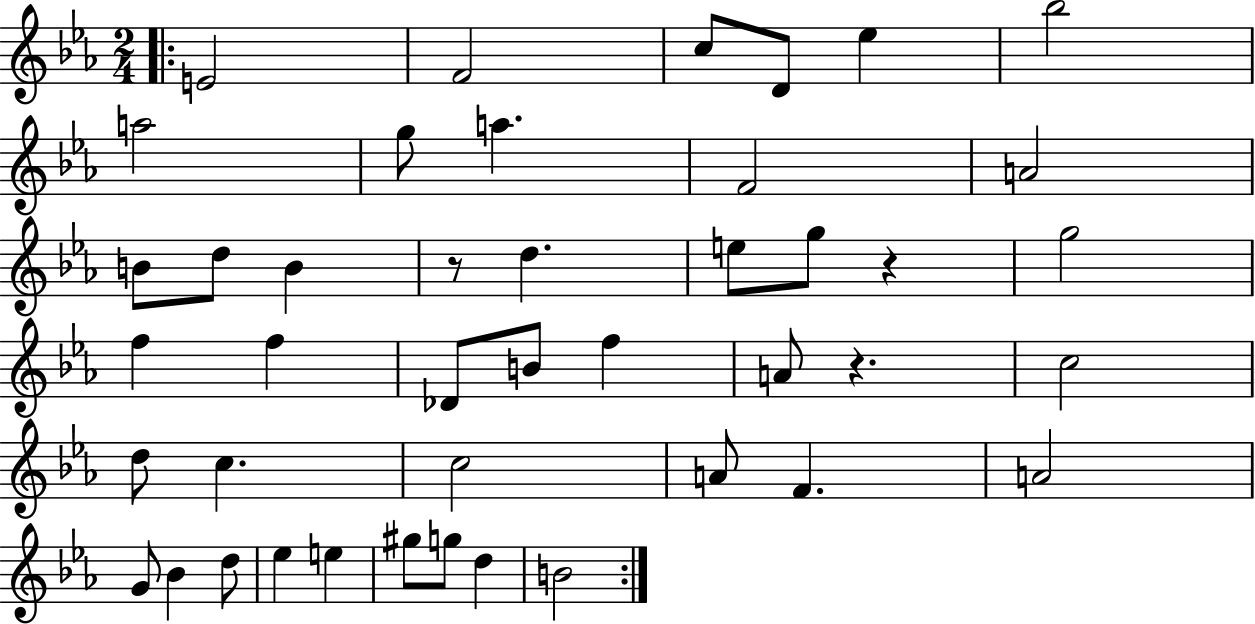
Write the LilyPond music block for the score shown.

{
  \clef treble
  \numericTimeSignature
  \time 2/4
  \key ees \major
  \repeat volta 2 { \bar ".|:" e'2 | f'2 | c''8 d'8 ees''4 | bes''2 | \break a''2 | g''8 a''4. | f'2 | a'2 | \break b'8 d''8 b'4 | r8 d''4. | e''8 g''8 r4 | g''2 | \break f''4 f''4 | des'8 b'8 f''4 | a'8 r4. | c''2 | \break d''8 c''4. | c''2 | a'8 f'4. | a'2 | \break g'8 bes'4 d''8 | ees''4 e''4 | gis''8 g''8 d''4 | b'2 | \break }
}